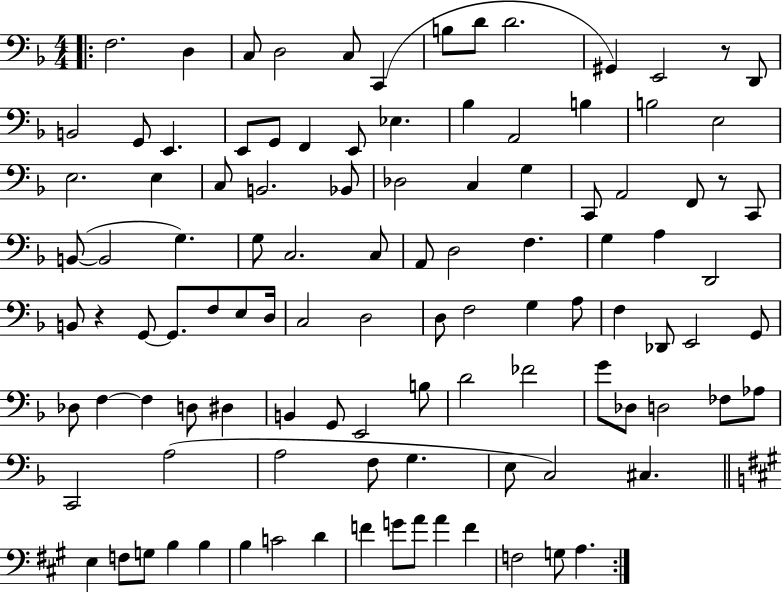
{
  \clef bass
  \numericTimeSignature
  \time 4/4
  \key f \major
  \repeat volta 2 { \bar ".|:" f2. d4 | c8 d2 c8 c,4( | b8 d'8 d'2. | gis,4) e,2 r8 d,8 | \break b,2 g,8 e,4. | e,8 g,8 f,4 e,8 ees4. | bes4 a,2 b4 | b2 e2 | \break e2. e4 | c8 b,2. bes,8 | des2 c4 g4 | c,8 a,2 f,8 r8 c,8 | \break b,8~( b,2 g4.) | g8 c2. c8 | a,8 d2 f4. | g4 a4 d,2 | \break b,8 r4 g,8~ g,8. f8 e8 d16 | c2 d2 | d8 f2 g4 a8 | f4 des,8 e,2 g,8 | \break des8 f4~ f4 d8 dis4 | b,4 g,8 e,2 b8 | d'2 fes'2 | g'8 des8 d2 fes8 aes8 | \break c,2 a2( | a2 f8 g4. | e8 c2) cis4. | \bar "||" \break \key a \major e4 f8 g8 b4 b4 | b4 c'2 d'4 | f'4 g'8 a'8 a'4 f'4 | f2 g8 a4. | \break }
}